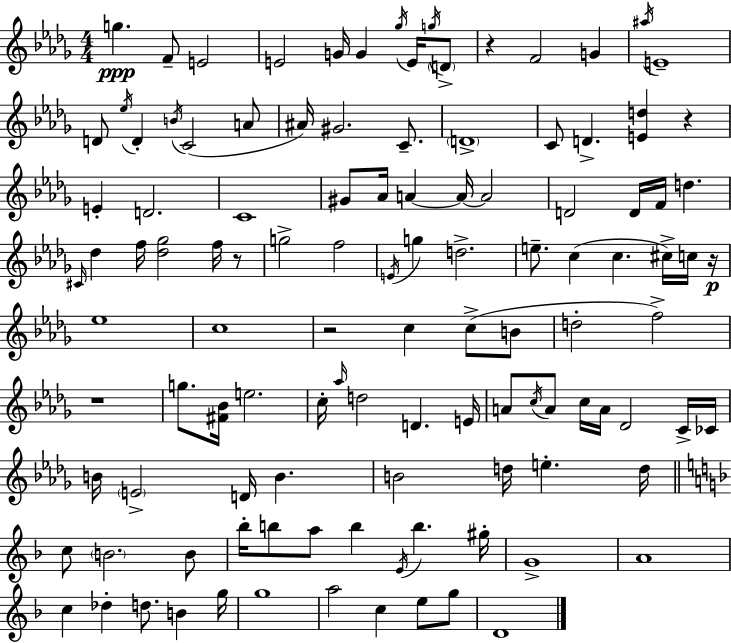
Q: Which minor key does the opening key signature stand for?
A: Bb minor